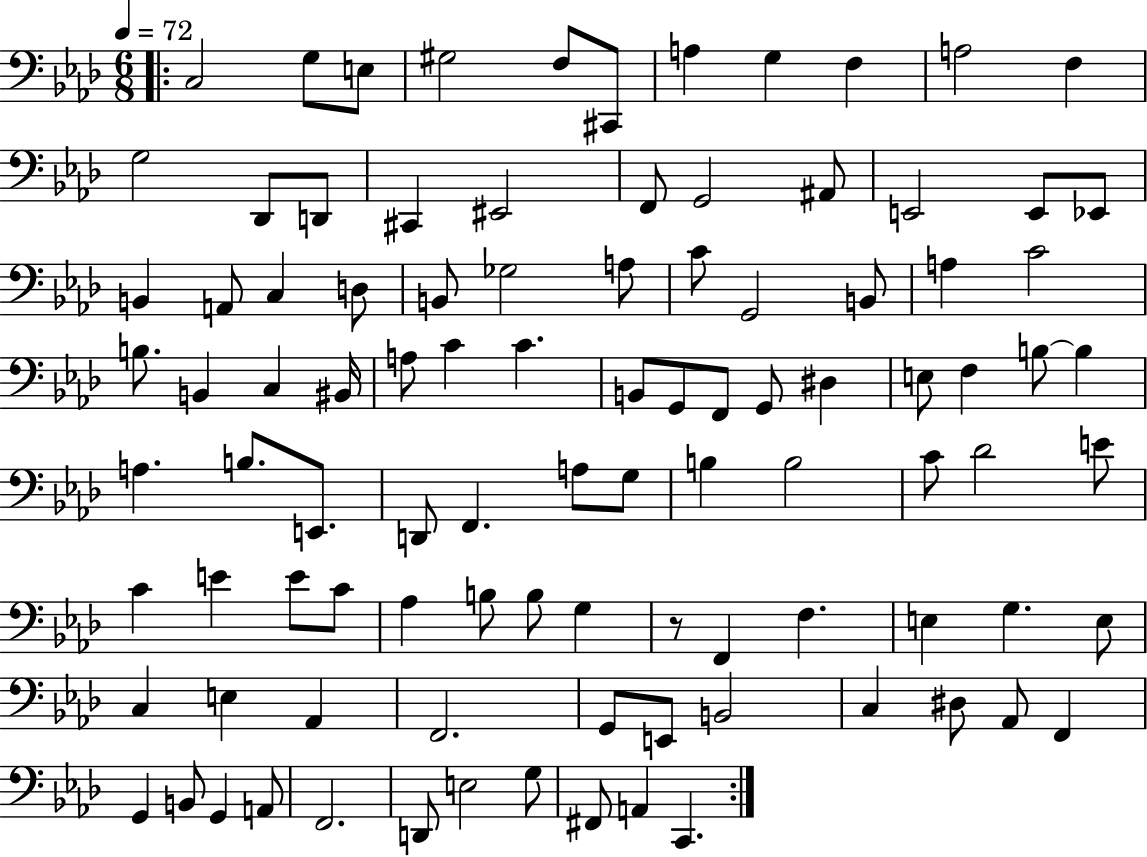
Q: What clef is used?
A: bass